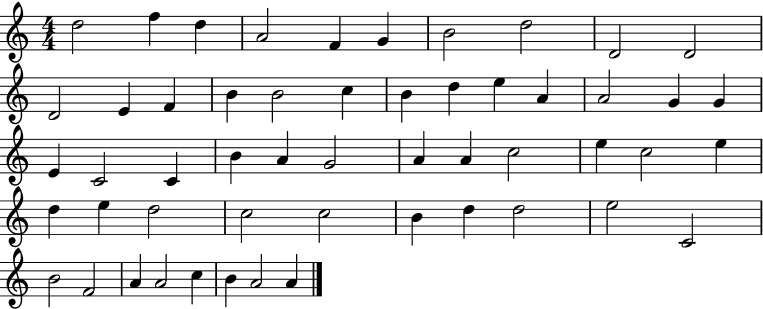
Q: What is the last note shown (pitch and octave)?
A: A4